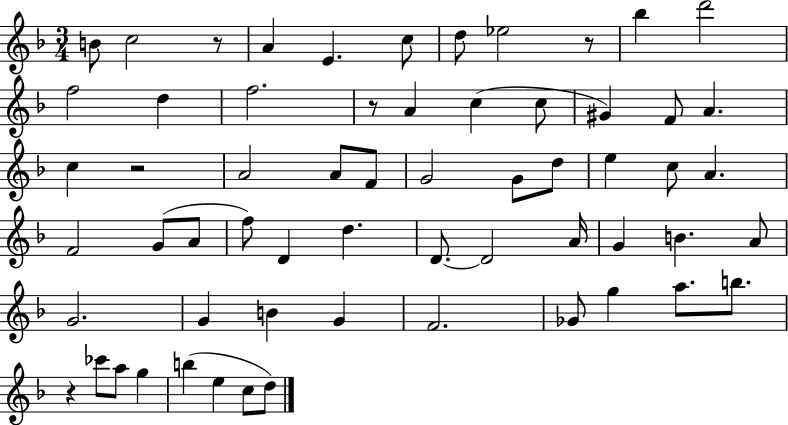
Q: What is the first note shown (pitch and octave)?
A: B4